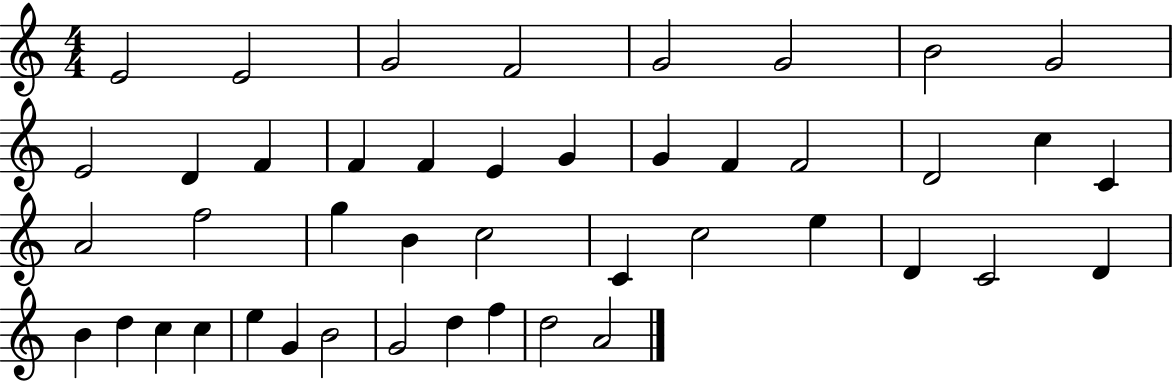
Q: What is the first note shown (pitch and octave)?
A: E4